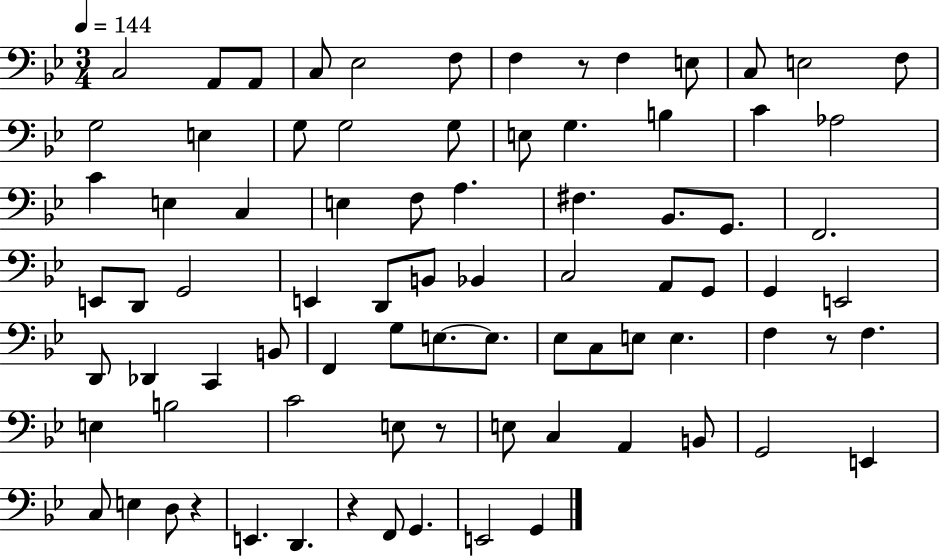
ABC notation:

X:1
T:
M:3/4
L:1/8
Q:1/4=144
K:Bb clef=bass
C,4 A,, A,, | C, E,4 F, | F,2 z F,2 =E, | C, =E,4 F, |
G,4 =E,2 | G, G,4 G, | =E, G,3 =B,2 | C2 _A,4 |
C2 =E,2 C,2 | =E,2 F, A,3 | ^F,3 B,,3/2 G,,3/2 | F,,6 |
=E,, D,, G,,4 | =E,,2 D,, =B,, _B,,2 | C,4 A,, G,, | G,,2 =E,,4 |
D,, _D,,2 C,,2 =B,, | F,,2 G, =E,3/2- =E,3/2 | E, C, =E, =E,3 | F,2 z F,3 |
=E,2 =B,4 | C4 =E, z | =E, C,2 A,,2 =B,, | G,,4 =E,,2 |
C, =E,2 D, z2 | =E,,3 D,,3 | z2 F,, G,,3 | =E,,4 G,,2 |]